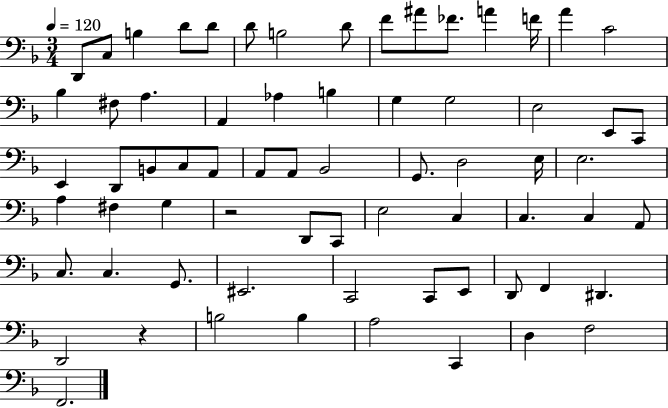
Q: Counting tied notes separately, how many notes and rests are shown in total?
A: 68